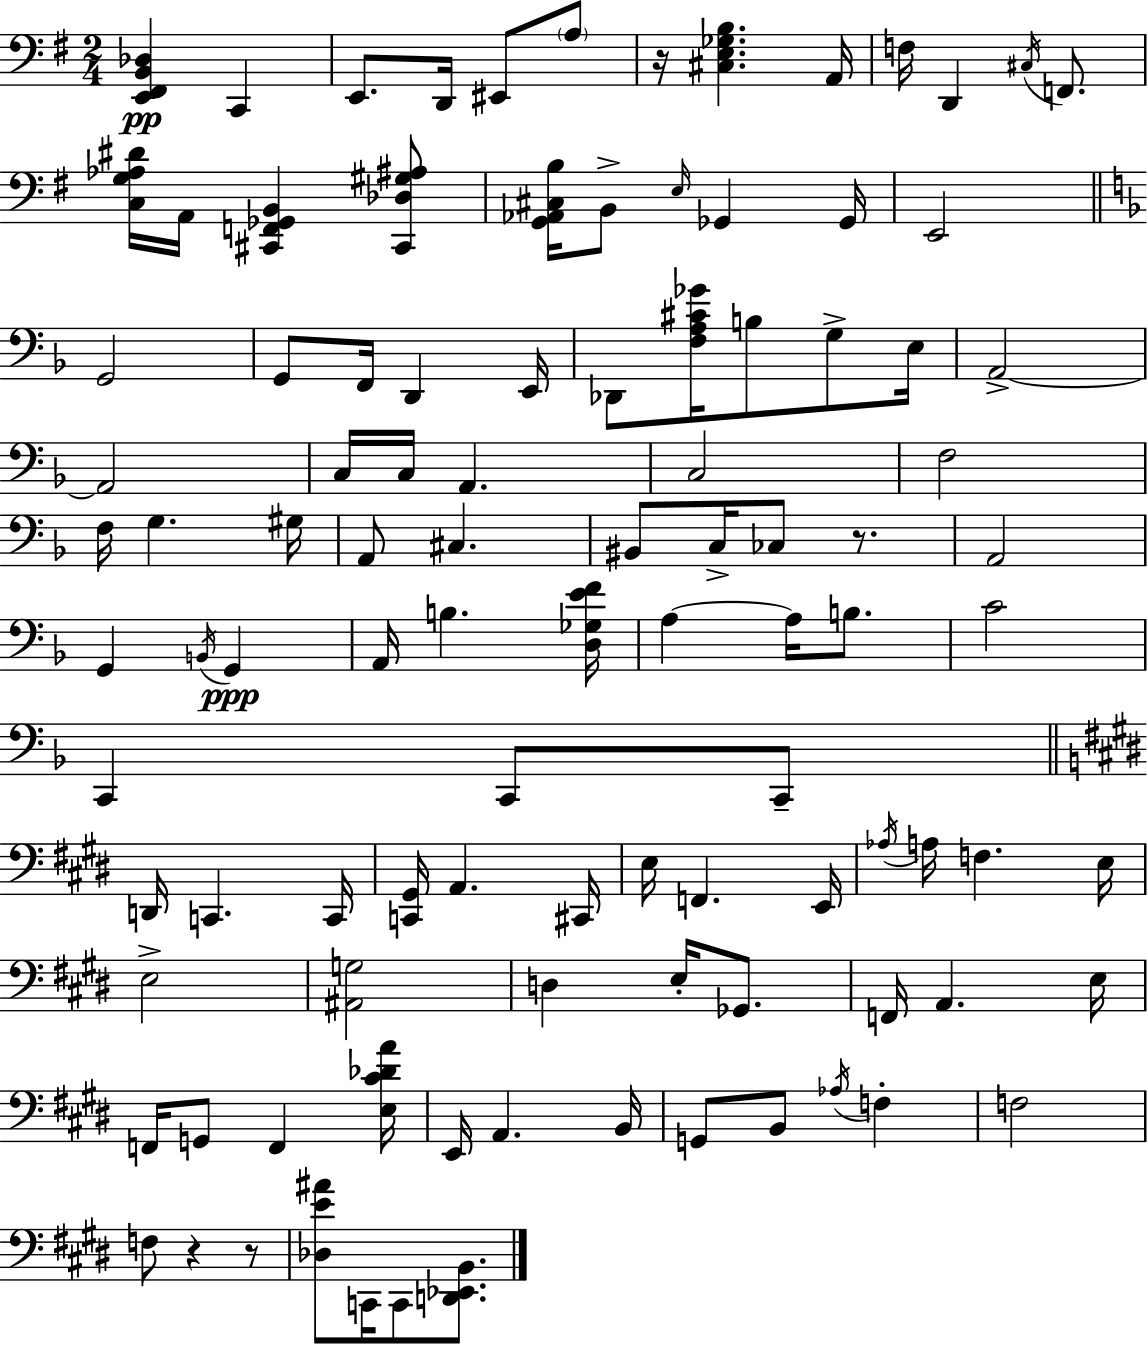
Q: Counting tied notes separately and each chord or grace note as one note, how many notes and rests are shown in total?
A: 103